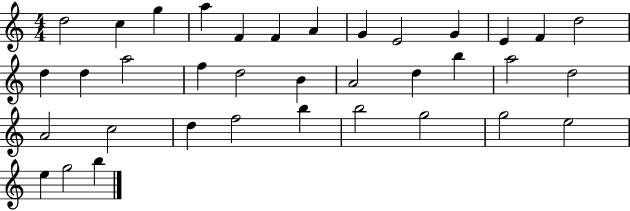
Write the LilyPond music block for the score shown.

{
  \clef treble
  \numericTimeSignature
  \time 4/4
  \key c \major
  d''2 c''4 g''4 | a''4 f'4 f'4 a'4 | g'4 e'2 g'4 | e'4 f'4 d''2 | \break d''4 d''4 a''2 | f''4 d''2 b'4 | a'2 d''4 b''4 | a''2 d''2 | \break a'2 c''2 | d''4 f''2 b''4 | b''2 g''2 | g''2 e''2 | \break e''4 g''2 b''4 | \bar "|."
}